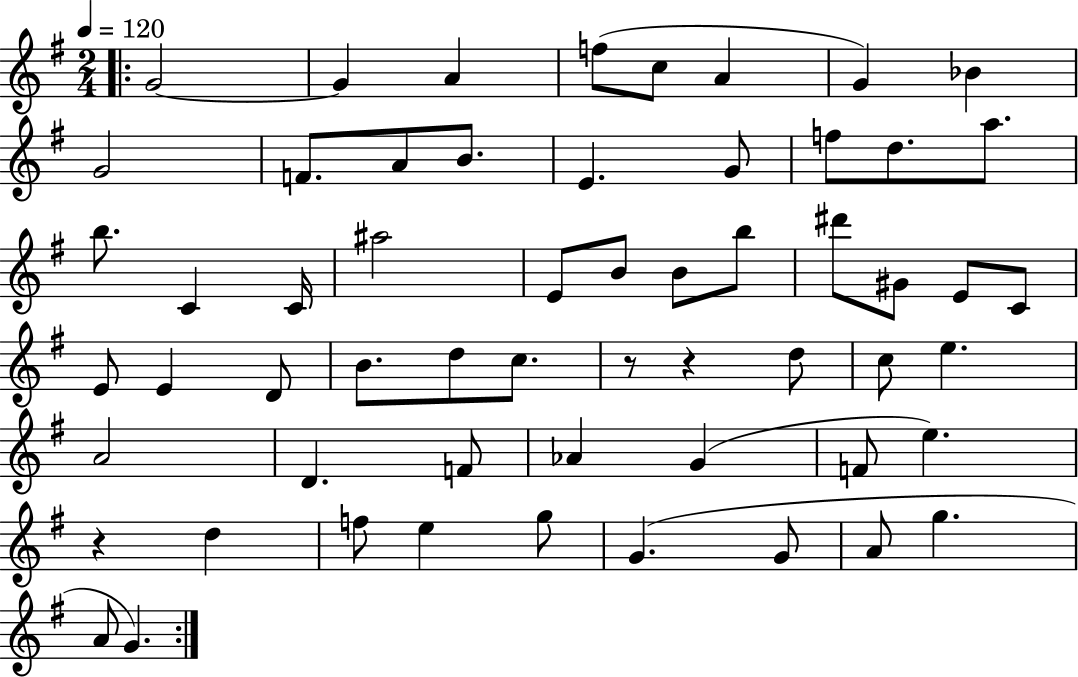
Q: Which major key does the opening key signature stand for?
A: G major